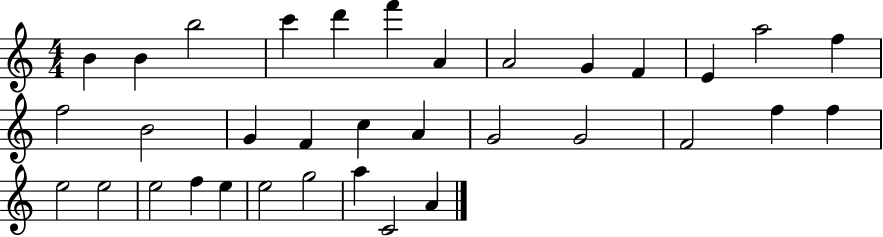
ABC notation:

X:1
T:
M:4/4
L:1/8
K:C
B2 B2 b4 | c'2 d'2 f'2 A2 | A4 G2 F2 | E2 a4 f2 |
f4 B4 | G2 F2 c2 A2 | G4 G4 | F4 f2 f2 |
e4 e4 | e4 f2 e2 | e4 g4 | a2 C4 A2 |]